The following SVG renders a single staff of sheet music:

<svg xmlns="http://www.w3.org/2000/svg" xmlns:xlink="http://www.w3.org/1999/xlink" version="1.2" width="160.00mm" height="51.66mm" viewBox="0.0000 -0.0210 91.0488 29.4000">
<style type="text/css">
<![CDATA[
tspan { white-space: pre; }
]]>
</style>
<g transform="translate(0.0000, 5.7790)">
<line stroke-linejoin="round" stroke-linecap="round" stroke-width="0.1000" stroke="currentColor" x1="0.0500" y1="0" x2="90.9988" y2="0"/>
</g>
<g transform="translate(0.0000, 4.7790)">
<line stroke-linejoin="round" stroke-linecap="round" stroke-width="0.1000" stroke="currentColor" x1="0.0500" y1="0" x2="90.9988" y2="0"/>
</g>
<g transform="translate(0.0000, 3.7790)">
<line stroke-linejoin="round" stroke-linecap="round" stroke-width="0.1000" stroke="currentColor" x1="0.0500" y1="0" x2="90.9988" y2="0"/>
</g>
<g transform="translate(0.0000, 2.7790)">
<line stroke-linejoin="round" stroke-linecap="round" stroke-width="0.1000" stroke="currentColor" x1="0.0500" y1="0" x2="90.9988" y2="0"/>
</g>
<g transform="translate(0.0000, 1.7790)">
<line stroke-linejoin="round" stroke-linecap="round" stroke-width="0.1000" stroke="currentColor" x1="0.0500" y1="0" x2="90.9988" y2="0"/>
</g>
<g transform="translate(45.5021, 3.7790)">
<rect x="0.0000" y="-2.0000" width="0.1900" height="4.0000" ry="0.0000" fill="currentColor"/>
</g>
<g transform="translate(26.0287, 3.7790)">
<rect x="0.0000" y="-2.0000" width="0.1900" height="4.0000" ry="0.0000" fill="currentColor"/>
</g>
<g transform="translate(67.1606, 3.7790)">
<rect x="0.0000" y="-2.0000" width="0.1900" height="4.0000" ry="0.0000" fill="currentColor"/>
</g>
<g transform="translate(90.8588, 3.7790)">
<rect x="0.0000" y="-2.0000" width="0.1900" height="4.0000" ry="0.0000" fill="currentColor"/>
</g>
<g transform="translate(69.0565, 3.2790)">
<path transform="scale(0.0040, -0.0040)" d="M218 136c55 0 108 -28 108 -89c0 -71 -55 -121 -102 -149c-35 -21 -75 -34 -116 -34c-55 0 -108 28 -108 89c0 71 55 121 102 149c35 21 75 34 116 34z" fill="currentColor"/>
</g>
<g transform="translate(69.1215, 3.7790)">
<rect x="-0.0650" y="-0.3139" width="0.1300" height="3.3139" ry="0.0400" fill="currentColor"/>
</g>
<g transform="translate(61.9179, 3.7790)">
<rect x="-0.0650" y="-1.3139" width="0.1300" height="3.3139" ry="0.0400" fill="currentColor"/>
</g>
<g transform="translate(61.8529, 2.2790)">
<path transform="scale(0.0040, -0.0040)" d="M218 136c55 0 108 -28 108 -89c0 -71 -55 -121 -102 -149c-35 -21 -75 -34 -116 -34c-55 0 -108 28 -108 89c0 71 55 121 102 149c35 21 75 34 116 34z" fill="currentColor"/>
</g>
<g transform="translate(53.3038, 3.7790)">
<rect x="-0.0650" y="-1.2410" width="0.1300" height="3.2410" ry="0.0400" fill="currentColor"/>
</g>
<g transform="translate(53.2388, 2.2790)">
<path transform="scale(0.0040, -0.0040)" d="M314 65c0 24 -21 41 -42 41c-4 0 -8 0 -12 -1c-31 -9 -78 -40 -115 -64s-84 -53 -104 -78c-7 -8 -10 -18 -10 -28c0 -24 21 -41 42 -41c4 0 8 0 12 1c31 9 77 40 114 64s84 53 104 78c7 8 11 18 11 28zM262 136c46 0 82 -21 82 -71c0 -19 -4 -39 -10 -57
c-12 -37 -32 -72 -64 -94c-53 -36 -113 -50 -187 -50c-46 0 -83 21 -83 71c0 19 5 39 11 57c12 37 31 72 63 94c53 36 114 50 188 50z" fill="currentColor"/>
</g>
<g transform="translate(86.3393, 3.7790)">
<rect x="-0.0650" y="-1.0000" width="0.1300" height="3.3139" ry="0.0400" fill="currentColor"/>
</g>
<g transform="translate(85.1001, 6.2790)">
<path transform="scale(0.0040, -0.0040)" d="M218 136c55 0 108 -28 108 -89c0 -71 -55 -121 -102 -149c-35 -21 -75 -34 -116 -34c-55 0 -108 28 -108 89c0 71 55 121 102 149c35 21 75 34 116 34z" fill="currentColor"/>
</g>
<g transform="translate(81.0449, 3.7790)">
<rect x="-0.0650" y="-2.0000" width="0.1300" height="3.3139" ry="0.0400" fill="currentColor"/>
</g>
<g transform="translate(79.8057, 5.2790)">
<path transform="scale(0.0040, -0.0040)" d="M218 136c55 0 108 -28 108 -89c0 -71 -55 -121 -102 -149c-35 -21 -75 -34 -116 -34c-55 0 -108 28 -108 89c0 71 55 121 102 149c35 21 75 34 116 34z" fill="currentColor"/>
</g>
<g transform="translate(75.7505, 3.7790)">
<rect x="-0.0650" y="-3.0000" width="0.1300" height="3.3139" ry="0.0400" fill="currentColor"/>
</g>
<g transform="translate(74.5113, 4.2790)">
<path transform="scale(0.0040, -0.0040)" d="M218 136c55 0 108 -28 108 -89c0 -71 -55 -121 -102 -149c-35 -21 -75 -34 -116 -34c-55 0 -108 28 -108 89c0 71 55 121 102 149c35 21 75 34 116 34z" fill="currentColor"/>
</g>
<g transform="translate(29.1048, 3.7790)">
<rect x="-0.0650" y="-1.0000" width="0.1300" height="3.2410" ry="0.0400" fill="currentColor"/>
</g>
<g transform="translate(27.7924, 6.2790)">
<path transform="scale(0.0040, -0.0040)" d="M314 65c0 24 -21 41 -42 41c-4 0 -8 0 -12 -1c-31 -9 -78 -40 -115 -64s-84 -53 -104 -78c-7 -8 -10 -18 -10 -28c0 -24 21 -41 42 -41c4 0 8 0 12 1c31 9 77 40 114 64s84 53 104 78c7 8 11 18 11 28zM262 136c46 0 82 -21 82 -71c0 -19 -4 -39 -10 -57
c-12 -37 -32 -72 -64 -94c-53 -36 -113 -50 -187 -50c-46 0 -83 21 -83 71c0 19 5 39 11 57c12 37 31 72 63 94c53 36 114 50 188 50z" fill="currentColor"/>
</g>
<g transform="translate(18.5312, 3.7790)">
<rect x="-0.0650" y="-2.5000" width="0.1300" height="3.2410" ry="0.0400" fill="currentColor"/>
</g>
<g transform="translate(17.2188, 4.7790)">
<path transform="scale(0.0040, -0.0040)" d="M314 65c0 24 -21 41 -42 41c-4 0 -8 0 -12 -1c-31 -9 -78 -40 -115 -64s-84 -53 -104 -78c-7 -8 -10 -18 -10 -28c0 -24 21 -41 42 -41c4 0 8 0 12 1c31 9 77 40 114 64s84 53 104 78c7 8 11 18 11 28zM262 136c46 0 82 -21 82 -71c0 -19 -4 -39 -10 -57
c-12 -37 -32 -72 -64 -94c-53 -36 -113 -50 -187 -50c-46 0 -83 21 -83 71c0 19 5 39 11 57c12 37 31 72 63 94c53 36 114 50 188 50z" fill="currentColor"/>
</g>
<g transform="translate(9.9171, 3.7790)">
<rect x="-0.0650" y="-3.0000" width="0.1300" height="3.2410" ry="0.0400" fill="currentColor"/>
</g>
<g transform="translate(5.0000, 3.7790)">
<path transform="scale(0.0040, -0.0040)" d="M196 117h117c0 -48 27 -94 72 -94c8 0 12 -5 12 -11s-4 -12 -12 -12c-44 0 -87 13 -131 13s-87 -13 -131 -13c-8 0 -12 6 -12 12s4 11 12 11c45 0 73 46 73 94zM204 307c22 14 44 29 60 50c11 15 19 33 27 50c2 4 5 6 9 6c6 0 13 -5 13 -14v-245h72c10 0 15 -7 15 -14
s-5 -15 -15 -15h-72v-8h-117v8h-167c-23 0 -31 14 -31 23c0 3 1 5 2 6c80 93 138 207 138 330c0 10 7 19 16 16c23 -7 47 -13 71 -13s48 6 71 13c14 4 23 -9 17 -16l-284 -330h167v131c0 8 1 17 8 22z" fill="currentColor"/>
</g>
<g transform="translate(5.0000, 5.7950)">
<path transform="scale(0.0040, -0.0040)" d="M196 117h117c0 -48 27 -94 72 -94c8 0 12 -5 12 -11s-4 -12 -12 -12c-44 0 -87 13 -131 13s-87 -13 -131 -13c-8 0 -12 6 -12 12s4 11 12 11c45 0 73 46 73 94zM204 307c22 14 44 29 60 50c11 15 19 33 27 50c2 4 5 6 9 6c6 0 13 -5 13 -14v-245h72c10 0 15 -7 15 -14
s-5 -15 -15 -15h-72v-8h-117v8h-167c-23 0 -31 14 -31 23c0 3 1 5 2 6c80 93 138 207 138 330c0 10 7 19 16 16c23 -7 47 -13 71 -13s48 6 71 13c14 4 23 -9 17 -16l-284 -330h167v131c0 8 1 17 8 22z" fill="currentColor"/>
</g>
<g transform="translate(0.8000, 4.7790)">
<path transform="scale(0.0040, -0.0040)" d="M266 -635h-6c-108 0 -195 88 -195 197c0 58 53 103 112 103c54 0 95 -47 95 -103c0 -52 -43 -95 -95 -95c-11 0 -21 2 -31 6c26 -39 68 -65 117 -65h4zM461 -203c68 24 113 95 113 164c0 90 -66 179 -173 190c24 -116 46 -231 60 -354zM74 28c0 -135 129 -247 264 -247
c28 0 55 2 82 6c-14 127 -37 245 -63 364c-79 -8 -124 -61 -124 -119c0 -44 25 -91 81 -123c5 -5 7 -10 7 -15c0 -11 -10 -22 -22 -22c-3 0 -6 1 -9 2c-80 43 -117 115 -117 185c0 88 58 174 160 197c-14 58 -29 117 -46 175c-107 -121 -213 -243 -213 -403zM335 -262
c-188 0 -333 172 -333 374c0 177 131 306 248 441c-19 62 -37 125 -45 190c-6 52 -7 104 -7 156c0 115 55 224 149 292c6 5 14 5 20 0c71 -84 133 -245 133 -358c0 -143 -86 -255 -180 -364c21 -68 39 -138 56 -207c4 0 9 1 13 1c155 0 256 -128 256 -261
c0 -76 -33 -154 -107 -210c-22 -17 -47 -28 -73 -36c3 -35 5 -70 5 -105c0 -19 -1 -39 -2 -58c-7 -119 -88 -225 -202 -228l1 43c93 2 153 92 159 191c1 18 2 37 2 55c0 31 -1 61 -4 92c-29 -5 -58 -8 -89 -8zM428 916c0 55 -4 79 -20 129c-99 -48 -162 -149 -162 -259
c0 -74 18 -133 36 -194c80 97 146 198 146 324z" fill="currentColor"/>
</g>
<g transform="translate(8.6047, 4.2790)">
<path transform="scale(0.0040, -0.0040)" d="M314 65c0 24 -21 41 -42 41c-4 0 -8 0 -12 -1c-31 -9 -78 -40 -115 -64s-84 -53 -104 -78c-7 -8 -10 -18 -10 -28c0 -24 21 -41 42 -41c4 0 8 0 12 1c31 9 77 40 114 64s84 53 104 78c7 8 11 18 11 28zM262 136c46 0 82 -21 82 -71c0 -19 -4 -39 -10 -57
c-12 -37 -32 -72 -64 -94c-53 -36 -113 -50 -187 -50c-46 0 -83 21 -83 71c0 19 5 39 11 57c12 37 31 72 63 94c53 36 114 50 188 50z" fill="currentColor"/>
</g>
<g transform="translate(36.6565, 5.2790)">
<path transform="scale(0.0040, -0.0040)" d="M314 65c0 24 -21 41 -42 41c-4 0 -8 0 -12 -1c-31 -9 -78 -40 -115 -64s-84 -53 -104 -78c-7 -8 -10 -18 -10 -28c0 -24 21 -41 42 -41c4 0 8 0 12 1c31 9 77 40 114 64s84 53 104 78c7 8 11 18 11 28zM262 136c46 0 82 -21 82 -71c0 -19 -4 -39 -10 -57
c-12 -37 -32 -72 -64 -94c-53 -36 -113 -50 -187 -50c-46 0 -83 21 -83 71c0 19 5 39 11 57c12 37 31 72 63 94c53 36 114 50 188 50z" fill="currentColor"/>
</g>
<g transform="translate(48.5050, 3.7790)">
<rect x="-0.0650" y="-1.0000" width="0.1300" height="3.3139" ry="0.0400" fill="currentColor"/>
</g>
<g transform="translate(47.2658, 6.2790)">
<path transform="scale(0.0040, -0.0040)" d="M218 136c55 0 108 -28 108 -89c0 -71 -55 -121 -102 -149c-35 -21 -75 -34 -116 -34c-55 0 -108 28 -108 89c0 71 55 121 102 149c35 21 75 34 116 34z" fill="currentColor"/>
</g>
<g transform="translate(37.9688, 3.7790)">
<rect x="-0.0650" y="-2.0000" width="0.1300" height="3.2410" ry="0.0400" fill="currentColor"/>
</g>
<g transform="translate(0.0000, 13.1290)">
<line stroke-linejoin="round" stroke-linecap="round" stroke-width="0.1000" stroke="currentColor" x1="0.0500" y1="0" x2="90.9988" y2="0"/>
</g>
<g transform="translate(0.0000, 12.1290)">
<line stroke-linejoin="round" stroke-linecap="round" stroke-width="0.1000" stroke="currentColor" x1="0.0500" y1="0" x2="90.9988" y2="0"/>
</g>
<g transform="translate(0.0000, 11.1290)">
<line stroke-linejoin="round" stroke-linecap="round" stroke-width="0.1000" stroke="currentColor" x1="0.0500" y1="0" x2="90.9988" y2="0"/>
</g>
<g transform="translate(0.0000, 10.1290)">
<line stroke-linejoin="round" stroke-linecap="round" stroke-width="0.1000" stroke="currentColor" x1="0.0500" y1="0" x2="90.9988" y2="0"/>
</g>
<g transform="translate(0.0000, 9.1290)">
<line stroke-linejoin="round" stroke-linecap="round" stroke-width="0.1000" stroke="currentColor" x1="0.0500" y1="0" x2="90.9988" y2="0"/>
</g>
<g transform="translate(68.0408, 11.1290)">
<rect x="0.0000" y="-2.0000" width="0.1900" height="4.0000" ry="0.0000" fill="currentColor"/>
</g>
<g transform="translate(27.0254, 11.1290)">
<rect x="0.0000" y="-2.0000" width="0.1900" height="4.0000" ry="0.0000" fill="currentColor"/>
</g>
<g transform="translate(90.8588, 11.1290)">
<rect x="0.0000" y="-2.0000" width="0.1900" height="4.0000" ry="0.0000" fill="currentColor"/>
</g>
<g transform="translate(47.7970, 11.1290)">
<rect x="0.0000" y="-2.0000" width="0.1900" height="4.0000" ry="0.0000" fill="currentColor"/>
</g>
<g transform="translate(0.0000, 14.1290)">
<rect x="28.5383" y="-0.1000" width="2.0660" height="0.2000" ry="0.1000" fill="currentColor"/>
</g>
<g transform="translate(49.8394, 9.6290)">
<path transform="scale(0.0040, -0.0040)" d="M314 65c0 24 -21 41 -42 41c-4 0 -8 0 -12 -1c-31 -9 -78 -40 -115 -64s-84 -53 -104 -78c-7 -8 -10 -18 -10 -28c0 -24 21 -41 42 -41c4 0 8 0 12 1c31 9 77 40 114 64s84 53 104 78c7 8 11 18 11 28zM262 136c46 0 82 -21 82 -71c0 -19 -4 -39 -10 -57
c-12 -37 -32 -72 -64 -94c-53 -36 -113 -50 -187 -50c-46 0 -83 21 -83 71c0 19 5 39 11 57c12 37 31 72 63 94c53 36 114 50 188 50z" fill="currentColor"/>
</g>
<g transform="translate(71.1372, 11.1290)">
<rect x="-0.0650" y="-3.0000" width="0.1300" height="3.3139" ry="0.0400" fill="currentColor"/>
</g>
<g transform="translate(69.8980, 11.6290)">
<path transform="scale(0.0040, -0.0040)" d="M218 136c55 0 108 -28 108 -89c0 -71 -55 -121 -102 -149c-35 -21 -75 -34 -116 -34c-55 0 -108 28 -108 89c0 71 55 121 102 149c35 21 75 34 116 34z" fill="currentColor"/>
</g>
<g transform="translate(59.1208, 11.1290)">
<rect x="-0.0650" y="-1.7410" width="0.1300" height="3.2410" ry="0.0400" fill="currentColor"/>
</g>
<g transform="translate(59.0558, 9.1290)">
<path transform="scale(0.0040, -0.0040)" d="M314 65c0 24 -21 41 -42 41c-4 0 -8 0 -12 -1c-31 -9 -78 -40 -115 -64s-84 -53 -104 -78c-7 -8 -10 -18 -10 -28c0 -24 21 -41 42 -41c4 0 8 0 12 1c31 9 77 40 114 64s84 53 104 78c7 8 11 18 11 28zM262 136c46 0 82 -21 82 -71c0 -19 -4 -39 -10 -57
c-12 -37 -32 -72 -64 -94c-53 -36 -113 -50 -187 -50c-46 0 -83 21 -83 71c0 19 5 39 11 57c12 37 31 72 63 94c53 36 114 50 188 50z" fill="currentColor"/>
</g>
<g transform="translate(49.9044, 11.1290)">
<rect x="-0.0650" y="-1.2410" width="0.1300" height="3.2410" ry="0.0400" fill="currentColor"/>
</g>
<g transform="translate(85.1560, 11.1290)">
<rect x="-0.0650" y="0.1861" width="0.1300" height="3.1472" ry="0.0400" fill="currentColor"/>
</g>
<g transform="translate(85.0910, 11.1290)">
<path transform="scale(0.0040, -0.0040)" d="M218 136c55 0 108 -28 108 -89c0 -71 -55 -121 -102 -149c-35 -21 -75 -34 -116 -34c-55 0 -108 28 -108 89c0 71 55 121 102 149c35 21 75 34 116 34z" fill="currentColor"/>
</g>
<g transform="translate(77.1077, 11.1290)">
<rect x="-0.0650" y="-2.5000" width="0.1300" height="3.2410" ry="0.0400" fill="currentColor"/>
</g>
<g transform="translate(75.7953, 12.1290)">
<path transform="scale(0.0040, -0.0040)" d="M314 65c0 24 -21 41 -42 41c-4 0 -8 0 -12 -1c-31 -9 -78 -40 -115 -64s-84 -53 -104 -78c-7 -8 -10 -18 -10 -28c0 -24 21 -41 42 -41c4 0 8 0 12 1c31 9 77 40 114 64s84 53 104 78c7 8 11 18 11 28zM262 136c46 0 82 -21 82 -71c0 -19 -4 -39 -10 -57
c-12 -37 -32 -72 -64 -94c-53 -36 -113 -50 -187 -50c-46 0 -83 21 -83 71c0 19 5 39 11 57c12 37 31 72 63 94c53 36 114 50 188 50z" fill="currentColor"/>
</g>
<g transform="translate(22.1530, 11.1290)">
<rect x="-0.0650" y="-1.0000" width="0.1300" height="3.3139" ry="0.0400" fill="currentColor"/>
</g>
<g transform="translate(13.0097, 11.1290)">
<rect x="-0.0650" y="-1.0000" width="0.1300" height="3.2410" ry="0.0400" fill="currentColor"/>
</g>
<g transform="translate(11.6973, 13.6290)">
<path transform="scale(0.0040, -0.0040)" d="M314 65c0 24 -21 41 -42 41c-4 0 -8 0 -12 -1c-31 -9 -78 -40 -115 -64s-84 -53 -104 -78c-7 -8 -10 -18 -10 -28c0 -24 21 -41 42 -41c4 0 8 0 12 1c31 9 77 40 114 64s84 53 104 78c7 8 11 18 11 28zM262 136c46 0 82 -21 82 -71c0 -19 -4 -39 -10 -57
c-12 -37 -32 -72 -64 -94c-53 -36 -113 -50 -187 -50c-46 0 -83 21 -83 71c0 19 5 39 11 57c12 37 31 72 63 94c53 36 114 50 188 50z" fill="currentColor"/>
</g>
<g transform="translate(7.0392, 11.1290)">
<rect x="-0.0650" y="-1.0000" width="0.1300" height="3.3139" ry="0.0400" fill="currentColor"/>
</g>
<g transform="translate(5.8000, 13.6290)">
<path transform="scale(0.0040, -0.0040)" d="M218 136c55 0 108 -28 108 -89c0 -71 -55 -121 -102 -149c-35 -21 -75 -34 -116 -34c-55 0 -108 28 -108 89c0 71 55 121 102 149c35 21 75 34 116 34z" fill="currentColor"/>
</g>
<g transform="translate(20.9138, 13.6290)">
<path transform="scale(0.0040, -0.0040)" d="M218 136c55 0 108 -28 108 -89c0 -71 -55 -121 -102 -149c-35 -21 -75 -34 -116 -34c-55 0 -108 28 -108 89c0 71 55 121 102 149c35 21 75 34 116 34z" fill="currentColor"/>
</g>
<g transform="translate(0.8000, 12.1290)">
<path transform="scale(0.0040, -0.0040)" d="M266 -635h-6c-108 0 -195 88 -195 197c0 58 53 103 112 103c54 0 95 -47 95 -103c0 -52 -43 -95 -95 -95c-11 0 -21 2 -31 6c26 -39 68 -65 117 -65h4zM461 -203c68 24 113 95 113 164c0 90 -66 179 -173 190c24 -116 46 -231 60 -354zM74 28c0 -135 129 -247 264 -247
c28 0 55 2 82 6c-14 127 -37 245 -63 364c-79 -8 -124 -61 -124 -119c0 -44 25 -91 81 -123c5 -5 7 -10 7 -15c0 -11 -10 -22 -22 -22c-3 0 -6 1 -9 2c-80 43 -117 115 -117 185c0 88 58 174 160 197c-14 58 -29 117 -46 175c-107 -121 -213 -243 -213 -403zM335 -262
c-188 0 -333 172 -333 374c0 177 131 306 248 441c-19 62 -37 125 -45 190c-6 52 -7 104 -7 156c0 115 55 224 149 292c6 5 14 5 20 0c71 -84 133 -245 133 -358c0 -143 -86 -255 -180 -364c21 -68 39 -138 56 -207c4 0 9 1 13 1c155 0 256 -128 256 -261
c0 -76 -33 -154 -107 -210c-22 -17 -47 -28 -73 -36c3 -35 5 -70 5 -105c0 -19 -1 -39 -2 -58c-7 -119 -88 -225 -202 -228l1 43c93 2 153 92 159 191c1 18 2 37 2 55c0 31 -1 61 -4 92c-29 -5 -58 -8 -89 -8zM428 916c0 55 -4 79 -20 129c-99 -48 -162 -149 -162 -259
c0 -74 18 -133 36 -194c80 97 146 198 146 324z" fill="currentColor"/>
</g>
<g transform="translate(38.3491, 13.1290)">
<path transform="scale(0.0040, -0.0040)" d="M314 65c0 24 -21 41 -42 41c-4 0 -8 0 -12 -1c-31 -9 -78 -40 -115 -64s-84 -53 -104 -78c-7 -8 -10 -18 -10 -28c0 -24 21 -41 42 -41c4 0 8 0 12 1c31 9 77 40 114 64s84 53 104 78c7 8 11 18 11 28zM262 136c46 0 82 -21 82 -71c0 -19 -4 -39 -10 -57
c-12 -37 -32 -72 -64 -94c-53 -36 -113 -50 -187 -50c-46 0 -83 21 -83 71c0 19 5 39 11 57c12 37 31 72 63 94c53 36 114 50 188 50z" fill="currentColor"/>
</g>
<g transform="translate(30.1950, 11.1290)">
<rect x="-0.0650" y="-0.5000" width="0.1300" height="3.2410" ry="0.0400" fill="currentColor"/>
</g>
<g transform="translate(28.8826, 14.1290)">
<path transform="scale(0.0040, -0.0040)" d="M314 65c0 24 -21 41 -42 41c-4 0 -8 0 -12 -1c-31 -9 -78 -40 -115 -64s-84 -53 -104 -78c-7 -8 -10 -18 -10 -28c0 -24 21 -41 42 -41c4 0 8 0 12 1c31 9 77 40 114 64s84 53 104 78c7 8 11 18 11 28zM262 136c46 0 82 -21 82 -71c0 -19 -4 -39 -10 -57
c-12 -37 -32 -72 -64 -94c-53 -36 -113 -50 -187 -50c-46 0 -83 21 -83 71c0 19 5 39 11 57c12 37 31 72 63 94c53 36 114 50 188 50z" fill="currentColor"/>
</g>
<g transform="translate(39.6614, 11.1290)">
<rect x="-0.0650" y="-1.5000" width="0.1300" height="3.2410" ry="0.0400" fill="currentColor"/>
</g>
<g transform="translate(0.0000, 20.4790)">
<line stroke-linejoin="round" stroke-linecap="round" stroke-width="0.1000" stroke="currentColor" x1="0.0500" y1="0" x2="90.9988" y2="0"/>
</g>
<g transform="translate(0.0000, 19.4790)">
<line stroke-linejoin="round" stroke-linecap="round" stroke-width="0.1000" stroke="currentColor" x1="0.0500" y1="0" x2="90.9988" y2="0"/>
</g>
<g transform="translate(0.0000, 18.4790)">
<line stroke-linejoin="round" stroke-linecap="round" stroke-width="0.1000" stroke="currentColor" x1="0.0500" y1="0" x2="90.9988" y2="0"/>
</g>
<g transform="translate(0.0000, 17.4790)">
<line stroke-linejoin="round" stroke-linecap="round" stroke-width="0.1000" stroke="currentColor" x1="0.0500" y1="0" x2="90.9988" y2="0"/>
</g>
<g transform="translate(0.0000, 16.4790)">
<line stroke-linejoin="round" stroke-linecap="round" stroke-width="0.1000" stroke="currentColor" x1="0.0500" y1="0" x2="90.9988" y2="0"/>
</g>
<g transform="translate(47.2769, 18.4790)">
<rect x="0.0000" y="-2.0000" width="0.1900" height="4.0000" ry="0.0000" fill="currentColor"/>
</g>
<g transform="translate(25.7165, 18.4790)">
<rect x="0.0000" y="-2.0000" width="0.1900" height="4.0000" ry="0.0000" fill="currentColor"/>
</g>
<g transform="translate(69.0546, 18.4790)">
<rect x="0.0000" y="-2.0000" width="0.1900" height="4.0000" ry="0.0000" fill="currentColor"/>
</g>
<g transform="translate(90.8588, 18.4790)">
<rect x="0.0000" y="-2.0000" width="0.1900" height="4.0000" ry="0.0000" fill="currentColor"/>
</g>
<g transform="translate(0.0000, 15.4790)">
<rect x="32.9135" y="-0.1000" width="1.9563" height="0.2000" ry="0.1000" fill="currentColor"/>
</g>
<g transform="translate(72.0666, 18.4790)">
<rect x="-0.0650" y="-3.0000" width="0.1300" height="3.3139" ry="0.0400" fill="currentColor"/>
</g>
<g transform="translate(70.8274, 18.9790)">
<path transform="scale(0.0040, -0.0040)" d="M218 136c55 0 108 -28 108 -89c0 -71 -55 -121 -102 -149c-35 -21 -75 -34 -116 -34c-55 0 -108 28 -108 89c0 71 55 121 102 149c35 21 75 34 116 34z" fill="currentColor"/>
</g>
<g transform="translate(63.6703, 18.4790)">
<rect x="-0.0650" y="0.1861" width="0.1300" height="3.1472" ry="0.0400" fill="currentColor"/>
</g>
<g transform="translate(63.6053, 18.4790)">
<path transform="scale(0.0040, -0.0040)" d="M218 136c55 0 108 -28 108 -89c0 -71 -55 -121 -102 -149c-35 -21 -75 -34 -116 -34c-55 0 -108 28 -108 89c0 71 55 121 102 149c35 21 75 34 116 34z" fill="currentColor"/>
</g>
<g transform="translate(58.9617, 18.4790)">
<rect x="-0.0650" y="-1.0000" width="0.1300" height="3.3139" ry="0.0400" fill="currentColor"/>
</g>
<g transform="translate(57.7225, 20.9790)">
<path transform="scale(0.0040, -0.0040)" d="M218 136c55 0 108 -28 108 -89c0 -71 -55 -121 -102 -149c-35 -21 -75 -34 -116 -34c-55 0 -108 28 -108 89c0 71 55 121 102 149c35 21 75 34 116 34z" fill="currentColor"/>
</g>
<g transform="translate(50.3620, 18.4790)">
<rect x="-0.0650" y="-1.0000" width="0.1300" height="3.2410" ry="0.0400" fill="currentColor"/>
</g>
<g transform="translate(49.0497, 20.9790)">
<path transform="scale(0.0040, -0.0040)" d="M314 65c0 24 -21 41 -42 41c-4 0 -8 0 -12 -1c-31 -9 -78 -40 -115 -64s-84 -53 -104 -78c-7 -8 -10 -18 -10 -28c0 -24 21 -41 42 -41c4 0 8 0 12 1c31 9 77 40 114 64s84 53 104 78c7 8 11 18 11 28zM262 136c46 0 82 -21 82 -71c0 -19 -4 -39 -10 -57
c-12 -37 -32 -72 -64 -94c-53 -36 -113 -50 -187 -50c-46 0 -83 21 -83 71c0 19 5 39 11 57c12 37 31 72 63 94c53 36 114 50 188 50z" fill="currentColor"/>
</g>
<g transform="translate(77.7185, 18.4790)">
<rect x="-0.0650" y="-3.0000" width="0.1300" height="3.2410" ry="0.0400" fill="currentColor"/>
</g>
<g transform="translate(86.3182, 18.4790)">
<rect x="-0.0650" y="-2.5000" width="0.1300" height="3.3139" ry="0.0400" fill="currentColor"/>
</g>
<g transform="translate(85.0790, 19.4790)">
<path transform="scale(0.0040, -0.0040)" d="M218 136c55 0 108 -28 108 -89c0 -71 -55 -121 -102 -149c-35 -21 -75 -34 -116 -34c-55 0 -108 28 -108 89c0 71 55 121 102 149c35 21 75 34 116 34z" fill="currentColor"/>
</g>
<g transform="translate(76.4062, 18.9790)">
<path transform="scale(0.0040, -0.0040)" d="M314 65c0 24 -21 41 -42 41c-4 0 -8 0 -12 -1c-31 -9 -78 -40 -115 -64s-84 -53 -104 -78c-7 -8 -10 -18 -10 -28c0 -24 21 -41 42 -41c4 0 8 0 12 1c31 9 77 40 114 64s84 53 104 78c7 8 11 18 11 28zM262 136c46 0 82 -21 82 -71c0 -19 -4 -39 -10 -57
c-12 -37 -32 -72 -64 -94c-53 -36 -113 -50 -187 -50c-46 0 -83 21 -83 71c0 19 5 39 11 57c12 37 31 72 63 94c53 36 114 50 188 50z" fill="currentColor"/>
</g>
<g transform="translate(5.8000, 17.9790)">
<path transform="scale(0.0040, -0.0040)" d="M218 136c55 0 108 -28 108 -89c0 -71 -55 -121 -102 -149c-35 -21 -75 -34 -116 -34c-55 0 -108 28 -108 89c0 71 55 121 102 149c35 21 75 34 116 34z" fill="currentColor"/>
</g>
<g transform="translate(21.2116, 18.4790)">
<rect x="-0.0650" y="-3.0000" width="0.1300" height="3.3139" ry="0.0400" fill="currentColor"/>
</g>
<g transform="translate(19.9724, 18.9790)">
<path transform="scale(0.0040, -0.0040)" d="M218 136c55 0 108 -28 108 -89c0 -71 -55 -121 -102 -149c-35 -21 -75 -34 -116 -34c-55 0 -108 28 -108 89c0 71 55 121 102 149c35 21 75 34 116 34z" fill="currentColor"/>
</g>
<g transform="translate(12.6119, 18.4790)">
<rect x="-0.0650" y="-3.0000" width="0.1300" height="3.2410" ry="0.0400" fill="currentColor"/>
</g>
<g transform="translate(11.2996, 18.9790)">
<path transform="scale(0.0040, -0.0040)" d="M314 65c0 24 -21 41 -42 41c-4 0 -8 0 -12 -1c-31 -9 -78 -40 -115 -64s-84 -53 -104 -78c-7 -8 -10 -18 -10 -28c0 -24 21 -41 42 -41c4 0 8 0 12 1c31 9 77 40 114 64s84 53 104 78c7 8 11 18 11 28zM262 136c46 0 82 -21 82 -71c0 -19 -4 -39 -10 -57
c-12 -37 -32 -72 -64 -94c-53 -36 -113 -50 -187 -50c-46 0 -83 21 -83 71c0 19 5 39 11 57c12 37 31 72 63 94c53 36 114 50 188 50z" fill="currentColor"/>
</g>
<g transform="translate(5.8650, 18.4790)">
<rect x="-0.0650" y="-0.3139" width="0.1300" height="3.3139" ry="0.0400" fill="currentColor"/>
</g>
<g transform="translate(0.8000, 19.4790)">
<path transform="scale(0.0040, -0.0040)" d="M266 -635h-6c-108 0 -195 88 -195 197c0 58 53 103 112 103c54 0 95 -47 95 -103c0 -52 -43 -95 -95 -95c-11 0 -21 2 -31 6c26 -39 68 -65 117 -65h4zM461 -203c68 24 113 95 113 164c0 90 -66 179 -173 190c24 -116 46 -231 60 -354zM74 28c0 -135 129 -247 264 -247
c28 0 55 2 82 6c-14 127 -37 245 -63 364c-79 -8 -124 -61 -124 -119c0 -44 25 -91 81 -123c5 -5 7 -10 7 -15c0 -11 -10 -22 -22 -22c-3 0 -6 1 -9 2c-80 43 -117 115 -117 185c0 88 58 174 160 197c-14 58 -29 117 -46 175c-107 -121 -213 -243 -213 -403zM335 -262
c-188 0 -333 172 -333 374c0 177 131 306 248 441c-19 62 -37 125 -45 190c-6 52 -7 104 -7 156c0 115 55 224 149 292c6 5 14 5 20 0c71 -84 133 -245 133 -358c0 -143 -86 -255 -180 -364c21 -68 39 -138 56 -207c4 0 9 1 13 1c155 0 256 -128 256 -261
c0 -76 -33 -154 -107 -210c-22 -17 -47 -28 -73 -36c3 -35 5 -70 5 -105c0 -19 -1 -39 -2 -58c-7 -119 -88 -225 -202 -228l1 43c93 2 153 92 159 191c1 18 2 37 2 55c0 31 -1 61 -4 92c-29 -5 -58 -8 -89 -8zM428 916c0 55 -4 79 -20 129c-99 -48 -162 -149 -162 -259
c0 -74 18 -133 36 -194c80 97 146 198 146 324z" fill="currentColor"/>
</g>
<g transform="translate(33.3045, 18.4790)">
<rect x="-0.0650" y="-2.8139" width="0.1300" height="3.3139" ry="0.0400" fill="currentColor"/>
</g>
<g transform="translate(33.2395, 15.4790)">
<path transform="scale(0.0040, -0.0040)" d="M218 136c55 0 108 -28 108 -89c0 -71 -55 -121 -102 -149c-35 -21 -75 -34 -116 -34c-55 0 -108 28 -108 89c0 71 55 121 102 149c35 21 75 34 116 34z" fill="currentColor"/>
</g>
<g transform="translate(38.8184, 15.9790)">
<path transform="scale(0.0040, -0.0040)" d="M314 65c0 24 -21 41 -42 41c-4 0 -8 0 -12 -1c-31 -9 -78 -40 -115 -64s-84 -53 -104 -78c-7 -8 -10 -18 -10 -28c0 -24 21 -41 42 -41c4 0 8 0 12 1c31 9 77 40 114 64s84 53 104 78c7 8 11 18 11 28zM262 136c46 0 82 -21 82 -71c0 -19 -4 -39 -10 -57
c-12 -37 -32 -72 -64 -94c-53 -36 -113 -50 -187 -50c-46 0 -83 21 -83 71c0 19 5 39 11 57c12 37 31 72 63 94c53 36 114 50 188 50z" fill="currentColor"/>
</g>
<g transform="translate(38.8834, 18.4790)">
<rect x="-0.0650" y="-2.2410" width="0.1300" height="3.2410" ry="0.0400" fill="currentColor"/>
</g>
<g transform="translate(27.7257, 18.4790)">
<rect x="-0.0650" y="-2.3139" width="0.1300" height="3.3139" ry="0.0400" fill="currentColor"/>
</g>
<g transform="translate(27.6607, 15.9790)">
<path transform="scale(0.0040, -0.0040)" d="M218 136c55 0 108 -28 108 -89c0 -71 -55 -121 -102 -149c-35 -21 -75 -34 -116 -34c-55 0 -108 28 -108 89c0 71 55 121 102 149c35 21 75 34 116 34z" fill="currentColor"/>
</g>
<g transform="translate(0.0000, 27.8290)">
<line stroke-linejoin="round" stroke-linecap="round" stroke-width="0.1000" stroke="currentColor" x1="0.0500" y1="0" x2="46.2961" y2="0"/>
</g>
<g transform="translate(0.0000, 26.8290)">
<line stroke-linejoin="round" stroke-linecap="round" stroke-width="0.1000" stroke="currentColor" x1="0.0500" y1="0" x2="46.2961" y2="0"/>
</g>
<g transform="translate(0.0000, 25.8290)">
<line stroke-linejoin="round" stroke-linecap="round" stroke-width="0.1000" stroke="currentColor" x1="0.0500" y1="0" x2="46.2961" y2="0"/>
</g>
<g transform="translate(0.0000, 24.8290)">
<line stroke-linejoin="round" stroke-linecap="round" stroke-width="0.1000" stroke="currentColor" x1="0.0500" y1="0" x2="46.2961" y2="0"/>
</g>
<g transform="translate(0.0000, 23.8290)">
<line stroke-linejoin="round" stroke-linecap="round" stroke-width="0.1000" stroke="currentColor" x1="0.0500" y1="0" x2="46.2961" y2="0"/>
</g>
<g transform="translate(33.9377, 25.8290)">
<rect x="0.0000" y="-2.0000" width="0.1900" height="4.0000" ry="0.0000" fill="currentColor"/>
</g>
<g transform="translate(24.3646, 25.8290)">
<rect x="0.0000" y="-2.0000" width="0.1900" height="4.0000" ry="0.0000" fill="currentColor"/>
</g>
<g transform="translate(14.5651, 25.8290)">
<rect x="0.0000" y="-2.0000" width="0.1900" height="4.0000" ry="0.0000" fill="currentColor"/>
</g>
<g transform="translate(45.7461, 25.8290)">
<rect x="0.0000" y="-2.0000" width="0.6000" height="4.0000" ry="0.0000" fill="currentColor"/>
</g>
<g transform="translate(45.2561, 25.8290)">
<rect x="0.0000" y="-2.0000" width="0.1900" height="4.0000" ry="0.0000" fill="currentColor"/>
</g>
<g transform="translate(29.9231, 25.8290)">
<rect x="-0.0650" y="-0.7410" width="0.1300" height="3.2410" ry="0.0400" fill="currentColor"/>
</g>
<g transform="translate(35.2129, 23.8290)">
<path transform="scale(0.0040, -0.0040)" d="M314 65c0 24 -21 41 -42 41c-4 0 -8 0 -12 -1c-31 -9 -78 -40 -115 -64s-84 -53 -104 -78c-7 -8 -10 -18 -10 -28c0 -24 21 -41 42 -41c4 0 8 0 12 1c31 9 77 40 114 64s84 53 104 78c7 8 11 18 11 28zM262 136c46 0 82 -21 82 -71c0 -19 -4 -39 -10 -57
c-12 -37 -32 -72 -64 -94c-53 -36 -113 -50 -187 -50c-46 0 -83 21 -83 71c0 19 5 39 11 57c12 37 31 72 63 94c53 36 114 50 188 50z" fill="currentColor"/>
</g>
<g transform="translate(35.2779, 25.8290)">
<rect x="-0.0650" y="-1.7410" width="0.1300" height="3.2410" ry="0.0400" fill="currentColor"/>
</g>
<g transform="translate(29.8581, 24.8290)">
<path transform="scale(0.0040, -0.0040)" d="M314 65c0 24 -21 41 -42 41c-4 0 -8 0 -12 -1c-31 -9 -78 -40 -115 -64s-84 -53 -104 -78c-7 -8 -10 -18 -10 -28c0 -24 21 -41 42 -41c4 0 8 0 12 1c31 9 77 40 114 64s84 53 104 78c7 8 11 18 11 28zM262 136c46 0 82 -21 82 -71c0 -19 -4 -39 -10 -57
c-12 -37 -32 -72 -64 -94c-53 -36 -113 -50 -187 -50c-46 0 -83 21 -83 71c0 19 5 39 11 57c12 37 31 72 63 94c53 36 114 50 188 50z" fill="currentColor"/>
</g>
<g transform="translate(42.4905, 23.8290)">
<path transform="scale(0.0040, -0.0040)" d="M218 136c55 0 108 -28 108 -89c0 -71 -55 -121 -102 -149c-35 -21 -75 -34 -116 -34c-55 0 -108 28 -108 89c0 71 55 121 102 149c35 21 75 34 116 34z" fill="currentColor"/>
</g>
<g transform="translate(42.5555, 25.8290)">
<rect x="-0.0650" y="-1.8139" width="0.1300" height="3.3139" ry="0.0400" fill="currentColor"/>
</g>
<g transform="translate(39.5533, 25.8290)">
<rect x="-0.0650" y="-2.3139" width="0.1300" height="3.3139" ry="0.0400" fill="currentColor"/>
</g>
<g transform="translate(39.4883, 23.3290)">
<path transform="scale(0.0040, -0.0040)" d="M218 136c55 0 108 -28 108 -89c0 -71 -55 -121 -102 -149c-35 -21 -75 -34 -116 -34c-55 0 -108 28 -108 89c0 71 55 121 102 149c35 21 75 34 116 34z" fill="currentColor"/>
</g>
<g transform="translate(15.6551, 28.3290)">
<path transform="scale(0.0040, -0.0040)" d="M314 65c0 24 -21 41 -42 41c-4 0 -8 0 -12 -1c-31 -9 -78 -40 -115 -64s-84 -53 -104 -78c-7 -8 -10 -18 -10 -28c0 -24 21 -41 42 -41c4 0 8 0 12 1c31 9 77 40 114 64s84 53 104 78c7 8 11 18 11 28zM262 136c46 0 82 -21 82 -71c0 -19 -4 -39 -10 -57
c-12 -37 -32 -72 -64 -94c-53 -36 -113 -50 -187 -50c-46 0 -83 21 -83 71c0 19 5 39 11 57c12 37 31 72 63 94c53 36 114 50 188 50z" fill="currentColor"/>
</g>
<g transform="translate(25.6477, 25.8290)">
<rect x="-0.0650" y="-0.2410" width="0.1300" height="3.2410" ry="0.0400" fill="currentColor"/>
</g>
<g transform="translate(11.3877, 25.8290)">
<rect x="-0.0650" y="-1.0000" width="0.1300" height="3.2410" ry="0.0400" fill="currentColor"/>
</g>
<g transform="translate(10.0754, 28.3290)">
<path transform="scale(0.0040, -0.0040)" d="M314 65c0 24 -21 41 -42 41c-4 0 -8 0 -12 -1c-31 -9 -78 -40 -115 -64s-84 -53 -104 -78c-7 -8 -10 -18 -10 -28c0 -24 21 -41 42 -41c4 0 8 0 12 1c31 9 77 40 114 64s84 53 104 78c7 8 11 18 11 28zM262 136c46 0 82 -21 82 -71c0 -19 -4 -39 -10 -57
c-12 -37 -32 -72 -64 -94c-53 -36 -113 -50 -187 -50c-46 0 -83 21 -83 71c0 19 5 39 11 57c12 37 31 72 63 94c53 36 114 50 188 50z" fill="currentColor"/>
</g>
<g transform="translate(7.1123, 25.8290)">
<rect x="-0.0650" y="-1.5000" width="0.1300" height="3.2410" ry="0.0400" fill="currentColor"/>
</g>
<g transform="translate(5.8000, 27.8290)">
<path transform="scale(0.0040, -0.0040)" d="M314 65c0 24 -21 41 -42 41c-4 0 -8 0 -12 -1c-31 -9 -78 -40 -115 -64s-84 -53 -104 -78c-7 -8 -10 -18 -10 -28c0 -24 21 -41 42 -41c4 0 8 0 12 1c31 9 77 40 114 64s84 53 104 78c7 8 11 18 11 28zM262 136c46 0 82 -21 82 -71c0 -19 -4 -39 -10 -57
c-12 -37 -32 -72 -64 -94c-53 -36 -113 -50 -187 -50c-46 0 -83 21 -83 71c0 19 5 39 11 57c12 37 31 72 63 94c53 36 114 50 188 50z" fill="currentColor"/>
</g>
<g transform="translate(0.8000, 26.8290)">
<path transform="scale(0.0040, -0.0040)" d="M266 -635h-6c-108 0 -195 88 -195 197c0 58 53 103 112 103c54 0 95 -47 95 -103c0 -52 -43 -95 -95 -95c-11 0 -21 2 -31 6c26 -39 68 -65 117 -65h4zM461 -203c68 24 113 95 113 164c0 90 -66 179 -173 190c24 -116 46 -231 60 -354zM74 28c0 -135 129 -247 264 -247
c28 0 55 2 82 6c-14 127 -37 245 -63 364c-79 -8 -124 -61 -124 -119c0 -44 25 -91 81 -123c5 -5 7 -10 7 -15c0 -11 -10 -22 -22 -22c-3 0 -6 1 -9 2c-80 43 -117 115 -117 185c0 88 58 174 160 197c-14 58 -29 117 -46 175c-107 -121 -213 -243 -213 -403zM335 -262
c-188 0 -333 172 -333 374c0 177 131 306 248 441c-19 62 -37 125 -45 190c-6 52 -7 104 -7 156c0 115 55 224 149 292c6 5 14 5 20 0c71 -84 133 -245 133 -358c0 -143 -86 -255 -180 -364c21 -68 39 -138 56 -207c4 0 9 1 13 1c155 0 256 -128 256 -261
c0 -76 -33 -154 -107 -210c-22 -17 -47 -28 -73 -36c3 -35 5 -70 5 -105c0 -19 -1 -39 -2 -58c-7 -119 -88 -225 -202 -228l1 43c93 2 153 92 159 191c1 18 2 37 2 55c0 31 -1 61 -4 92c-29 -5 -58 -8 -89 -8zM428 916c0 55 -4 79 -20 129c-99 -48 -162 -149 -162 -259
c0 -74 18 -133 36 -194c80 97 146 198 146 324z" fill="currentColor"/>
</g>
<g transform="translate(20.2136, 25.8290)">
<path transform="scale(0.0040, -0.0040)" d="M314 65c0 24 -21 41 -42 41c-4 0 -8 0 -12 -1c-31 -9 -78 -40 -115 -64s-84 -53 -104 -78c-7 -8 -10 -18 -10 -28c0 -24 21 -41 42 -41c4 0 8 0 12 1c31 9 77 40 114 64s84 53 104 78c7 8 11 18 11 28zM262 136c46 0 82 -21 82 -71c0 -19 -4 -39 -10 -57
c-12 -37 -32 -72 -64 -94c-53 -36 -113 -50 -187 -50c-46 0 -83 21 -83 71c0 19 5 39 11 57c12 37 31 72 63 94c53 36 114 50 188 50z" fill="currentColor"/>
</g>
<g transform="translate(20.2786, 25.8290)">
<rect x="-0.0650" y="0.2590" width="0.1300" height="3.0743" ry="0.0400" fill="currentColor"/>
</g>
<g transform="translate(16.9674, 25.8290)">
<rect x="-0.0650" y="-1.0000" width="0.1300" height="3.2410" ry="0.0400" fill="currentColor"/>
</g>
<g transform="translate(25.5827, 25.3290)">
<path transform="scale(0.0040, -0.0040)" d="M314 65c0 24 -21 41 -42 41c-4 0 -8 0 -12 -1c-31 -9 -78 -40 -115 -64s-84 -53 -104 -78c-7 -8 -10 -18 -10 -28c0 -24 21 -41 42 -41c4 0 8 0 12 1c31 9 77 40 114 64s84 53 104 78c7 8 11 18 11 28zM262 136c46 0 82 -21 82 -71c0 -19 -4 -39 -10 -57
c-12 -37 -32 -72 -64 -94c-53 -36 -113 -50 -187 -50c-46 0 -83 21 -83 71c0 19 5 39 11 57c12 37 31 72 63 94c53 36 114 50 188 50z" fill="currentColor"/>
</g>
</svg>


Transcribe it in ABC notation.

X:1
T:
M:4/4
L:1/8
K:C
A4 G4 | D4 F4 | D2 e4 e2 | c2 A2 F2 D2 |
D2 D4 D2 | C4 E4 | e4 f4 | A2 G4 B2 |
c2 A4 A2 | g2 a2 g4 | D4 D2 B2 | A2 A4 G2 |
E4 D4 | D4 B4 | c4 d4 | f4 g2 f2 |]